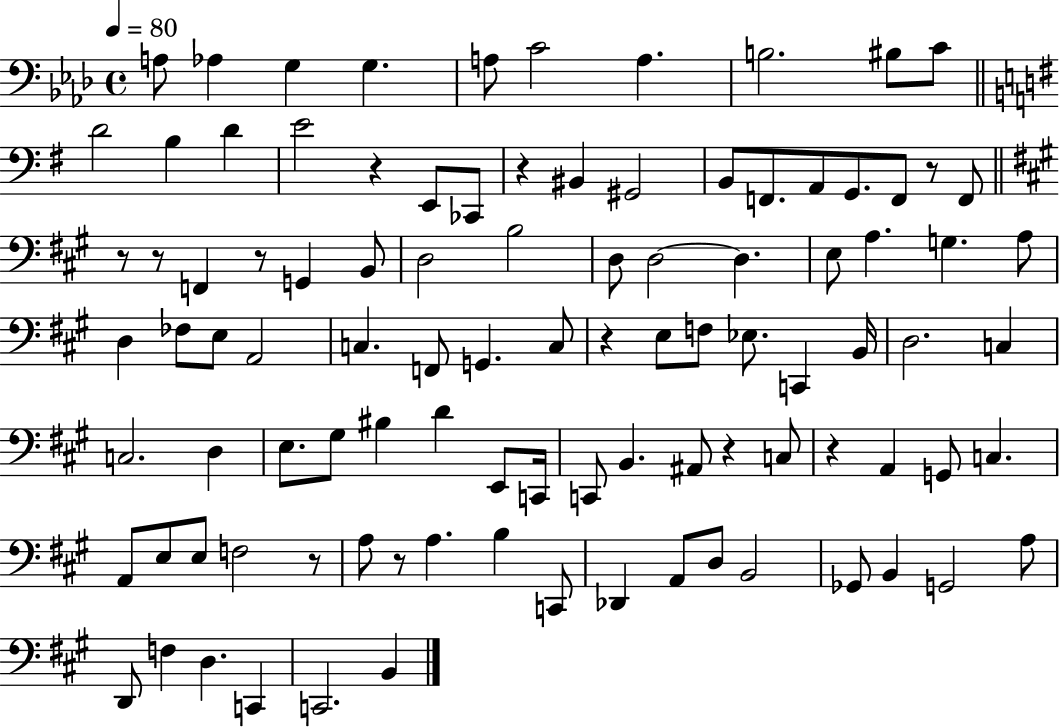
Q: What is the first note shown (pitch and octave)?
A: A3